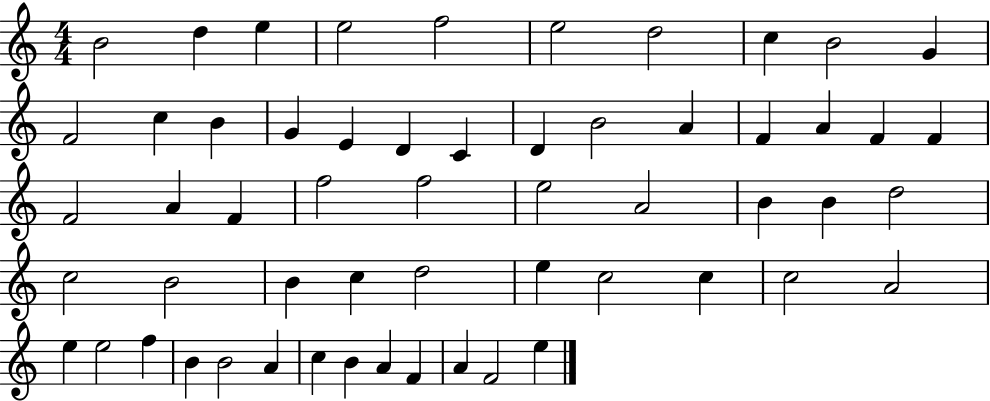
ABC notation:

X:1
T:
M:4/4
L:1/8
K:C
B4 d2 e2 | e4 f4 | e4 d4 | c2 B4 G2 |
F4 c2 B2 | G2 E2 D2 C2 | D2 B4 A2 | F2 A2 F2 F2 |
F4 A2 F2 | f4 f4 | e4 A4 | B2 B2 d4 |
c4 B4 | B2 c2 d4 | e2 c4 c2 | c4 A4 |
e2 e4 f2 | B2 B4 A2 | c2 B2 A2 F2 | A2 F4 e2 |]